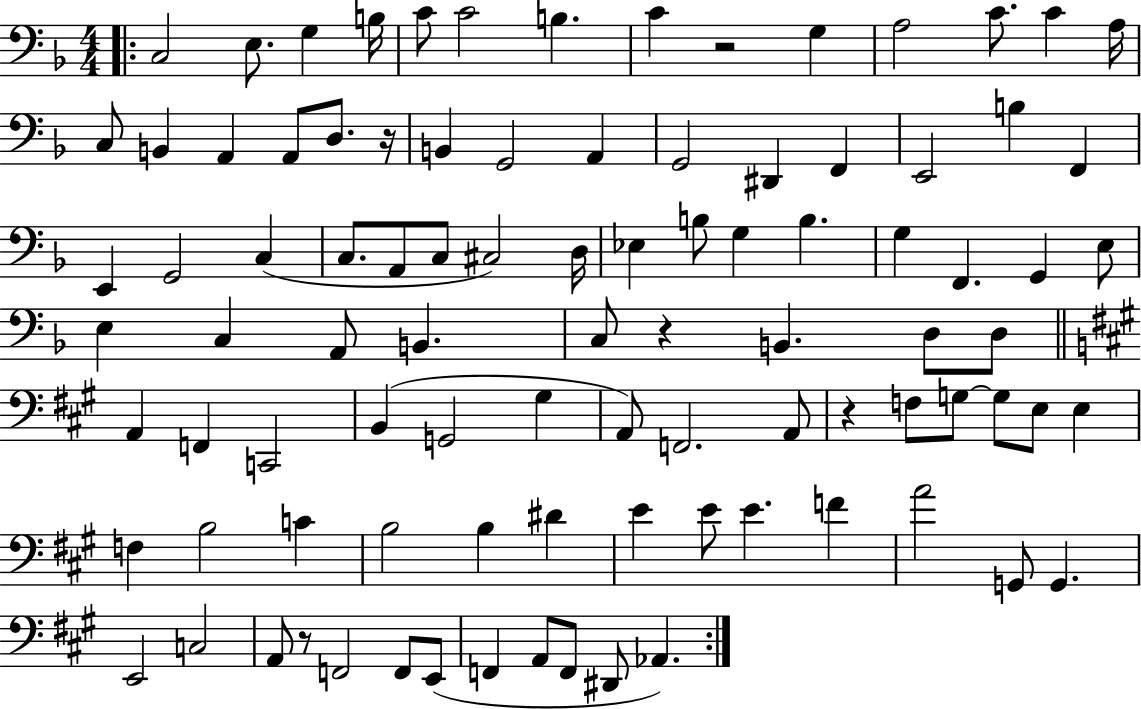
C3/h E3/e. G3/q B3/s C4/e C4/h B3/q. C4/q R/h G3/q A3/h C4/e. C4/q A3/s C3/e B2/q A2/q A2/e D3/e. R/s B2/q G2/h A2/q G2/h D#2/q F2/q E2/h B3/q F2/q E2/q G2/h C3/q C3/e. A2/e C3/e C#3/h D3/s Eb3/q B3/e G3/q B3/q. G3/q F2/q. G2/q E3/e E3/q C3/q A2/e B2/q. C3/e R/q B2/q. D3/e D3/e A2/q F2/q C2/h B2/q G2/h G#3/q A2/e F2/h. A2/e R/q F3/e G3/e G3/e E3/e E3/q F3/q B3/h C4/q B3/h B3/q D#4/q E4/q E4/e E4/q. F4/q A4/h G2/e G2/q. E2/h C3/h A2/e R/e F2/h F2/e E2/e F2/q A2/e F2/e D#2/e Ab2/q.